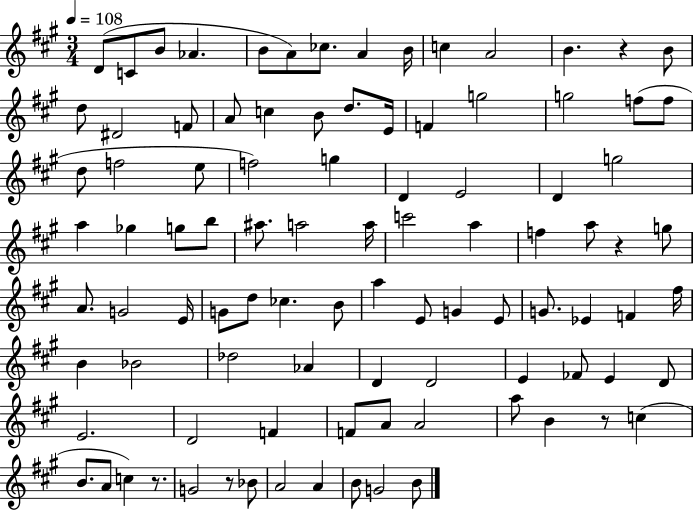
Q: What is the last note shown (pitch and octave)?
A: B4